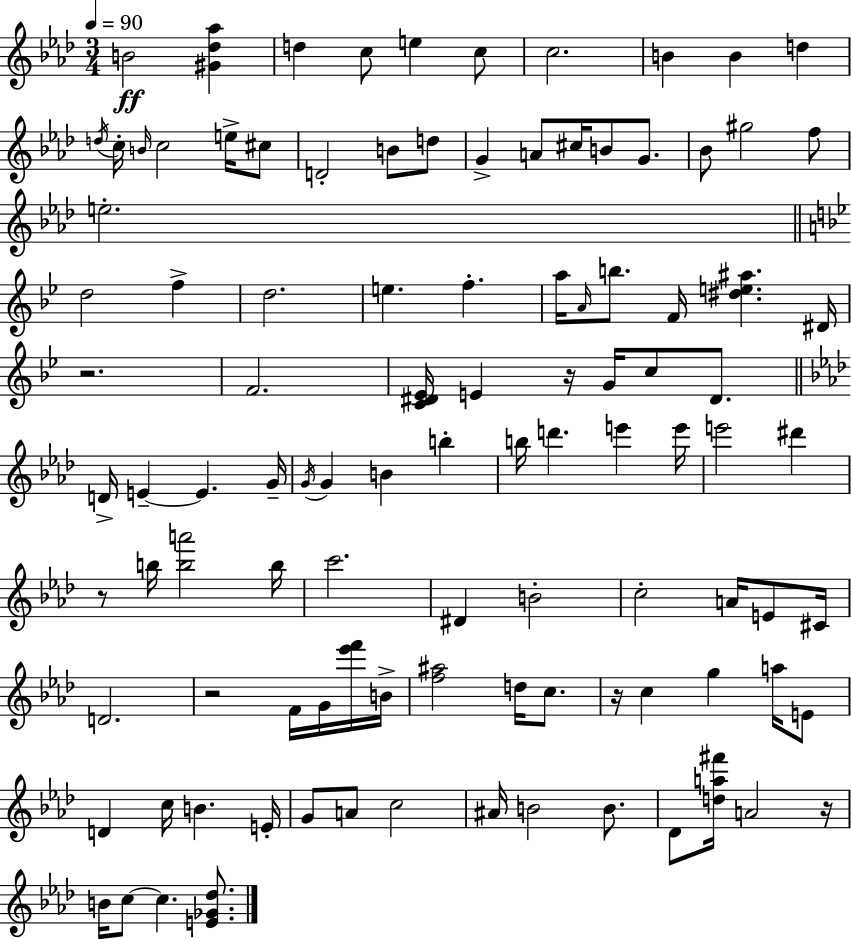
{
  \clef treble
  \numericTimeSignature
  \time 3/4
  \key f \minor
  \tempo 4 = 90
  b'2\ff <gis' des'' aes''>4 | d''4 c''8 e''4 c''8 | c''2. | b'4 b'4 d''4 | \break \acciaccatura { d''16 } c''16-. \grace { b'16 } c''2 e''16-> cis''8 | d'2-. b'8 d''8 | g'4-> a'8 cis''16 b'8 g'8. | bes'8 gis''2 f''8 | \break e''2.-. | \bar "||" \break \key g \minor d''2 f''4-> | d''2. | e''4. f''4.-. | a''16 \grace { a'16 } b''8. f'16 <dis'' e'' ais''>4. dis'16 | \break r2. | f'2. | <c' dis' ees'>16 e'4 r16 g'16 c''8 dis'8. | \bar "||" \break \key f \minor d'16-> e'4--~ e'4. g'16-- | \acciaccatura { g'16 } g'4 b'4 b''4-. | b''16 d'''4. e'''4 e'''16 | e'''2 dis'''4 | \break r8 b''16 <b'' a'''>2 b''16 | c'''2. | dis'4 b'2-. | c''2-. a'16 e'8 cis'16 | \break d'2. | r2 f'16 g'16 <ees''' f'''>16 b'16-> | <f'' ais''>2 d''16 c''8. | r16 c''4 g''4 a''16 e'8 | \break d'4 c''16 b'4. e'16-. | g'8 a'8 c''2 | ais'16 b'2 b'8. | des'8 <d'' a'' fis'''>16 a'2 r16 | \break b'16 c''8~ c''4. <e' ges' des''>8. | \bar "|."
}